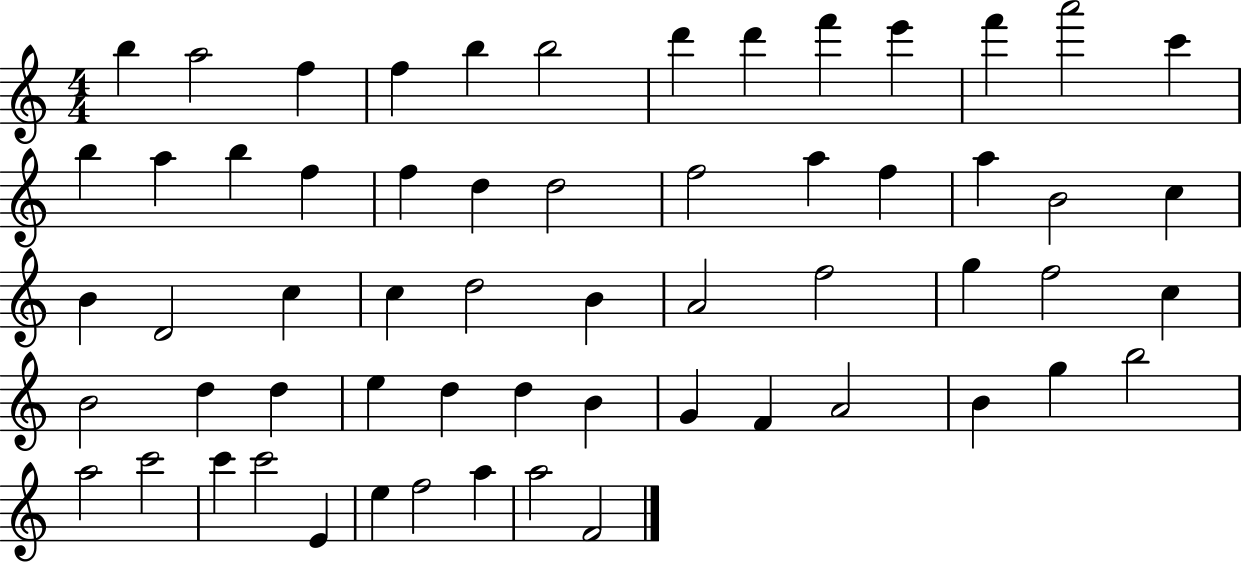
B5/q A5/h F5/q F5/q B5/q B5/h D6/q D6/q F6/q E6/q F6/q A6/h C6/q B5/q A5/q B5/q F5/q F5/q D5/q D5/h F5/h A5/q F5/q A5/q B4/h C5/q B4/q D4/h C5/q C5/q D5/h B4/q A4/h F5/h G5/q F5/h C5/q B4/h D5/q D5/q E5/q D5/q D5/q B4/q G4/q F4/q A4/h B4/q G5/q B5/h A5/h C6/h C6/q C6/h E4/q E5/q F5/h A5/q A5/h F4/h